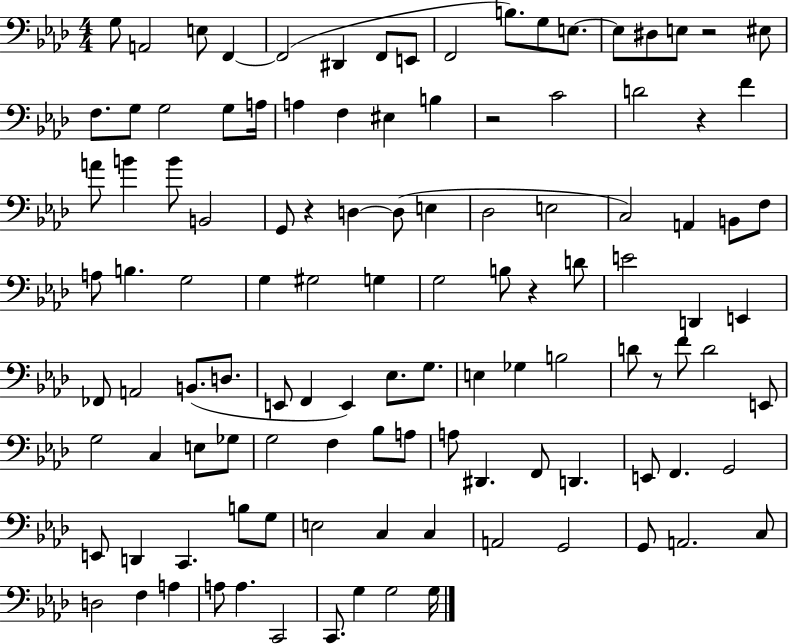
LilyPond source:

{
  \clef bass
  \numericTimeSignature
  \time 4/4
  \key aes \major
  g8 a,2 e8 f,4~ | f,2( dis,4 f,8 e,8 | f,2 b8.) g8 e8.~ | e8 dis8 e8 r2 eis8 | \break f8. g8 g2 g8 a16 | a4 f4 eis4 b4 | r2 c'2 | d'2 r4 f'4 | \break a'8 b'4 b'8 b,2 | g,8 r4 d4~ d8( e4 | des2 e2 | c2) a,4 b,8 f8 | \break a8 b4. g2 | g4 gis2 g4 | g2 b8 r4 d'8 | e'2 d,4 e,4 | \break fes,8 a,2 b,8.( d8. | e,8 f,4 e,4) ees8. g8. | e4 ges4 b2 | d'8 r8 f'8 d'2 e,8 | \break g2 c4 e8 ges8 | g2 f4 bes8 a8 | a8 dis,4. f,8 d,4. | e,8 f,4. g,2 | \break e,8 d,4 c,4. b8 g8 | e2 c4 c4 | a,2 g,2 | g,8 a,2. c8 | \break d2 f4 a4 | a8 a4. c,2 | c,8. g4 g2 g16 | \bar "|."
}